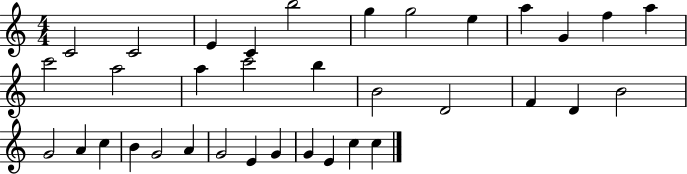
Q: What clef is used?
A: treble